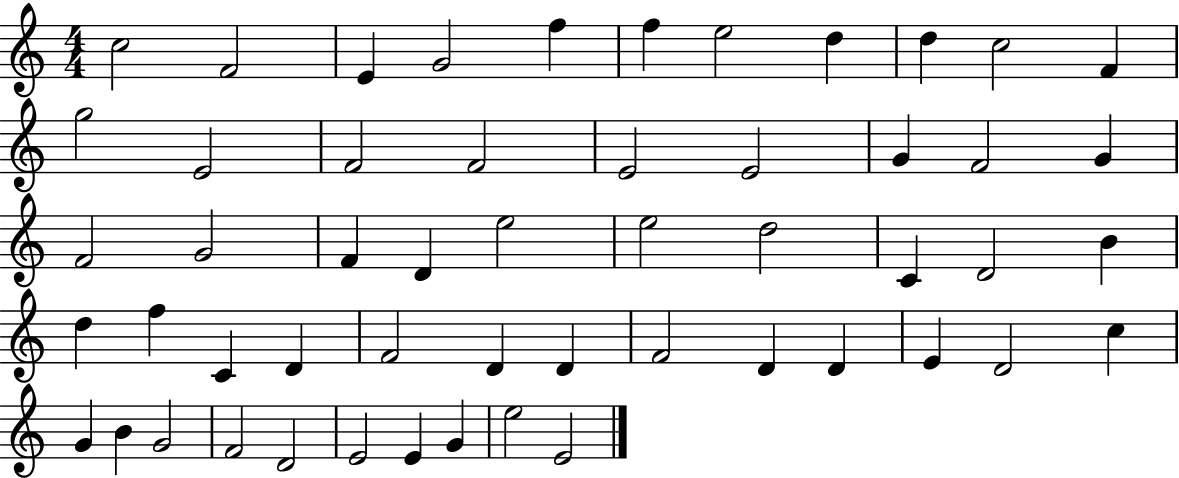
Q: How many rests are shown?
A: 0